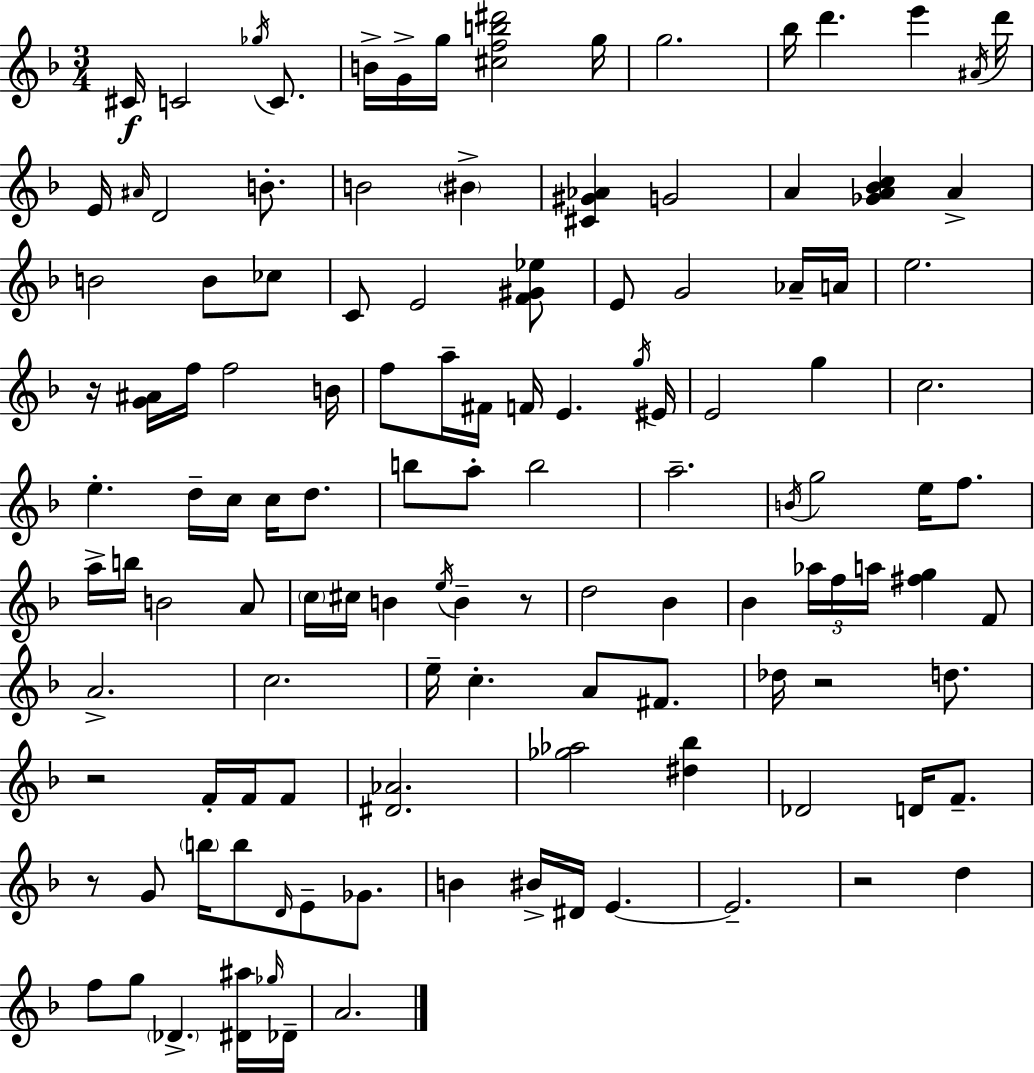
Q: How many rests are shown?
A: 6